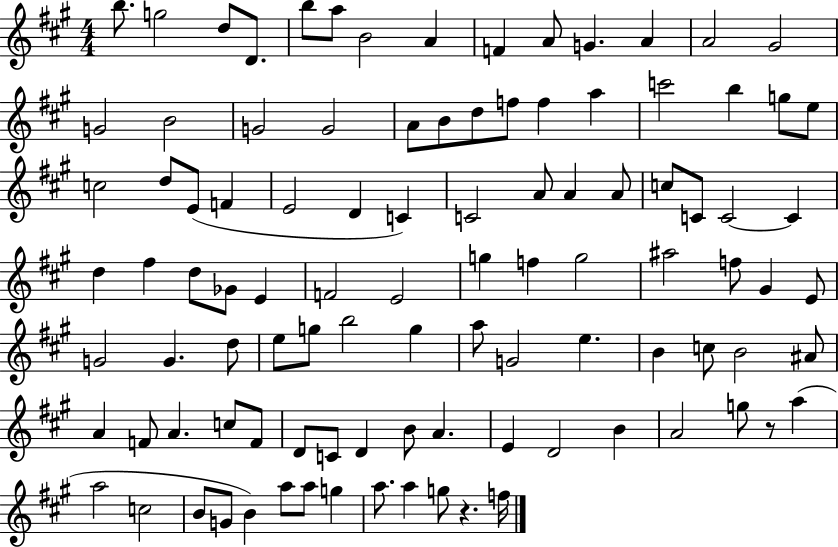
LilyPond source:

{
  \clef treble
  \numericTimeSignature
  \time 4/4
  \key a \major
  b''8. g''2 d''8 d'8. | b''8 a''8 b'2 a'4 | f'4 a'8 g'4. a'4 | a'2 gis'2 | \break g'2 b'2 | g'2 g'2 | a'8 b'8 d''8 f''8 f''4 a''4 | c'''2 b''4 g''8 e''8 | \break c''2 d''8 e'8( f'4 | e'2 d'4 c'4) | c'2 a'8 a'4 a'8 | c''8 c'8 c'2~ c'4 | \break d''4 fis''4 d''8 ges'8 e'4 | f'2 e'2 | g''4 f''4 g''2 | ais''2 f''8 gis'4 e'8 | \break g'2 g'4. d''8 | e''8 g''8 b''2 g''4 | a''8 g'2 e''4. | b'4 c''8 b'2 ais'8 | \break a'4 f'8 a'4. c''8 f'8 | d'8 c'8 d'4 b'8 a'4. | e'4 d'2 b'4 | a'2 g''8 r8 a''4( | \break a''2 c''2 | b'8 g'8 b'4) a''8 a''8 g''4 | a''8. a''4 g''8 r4. f''16 | \bar "|."
}